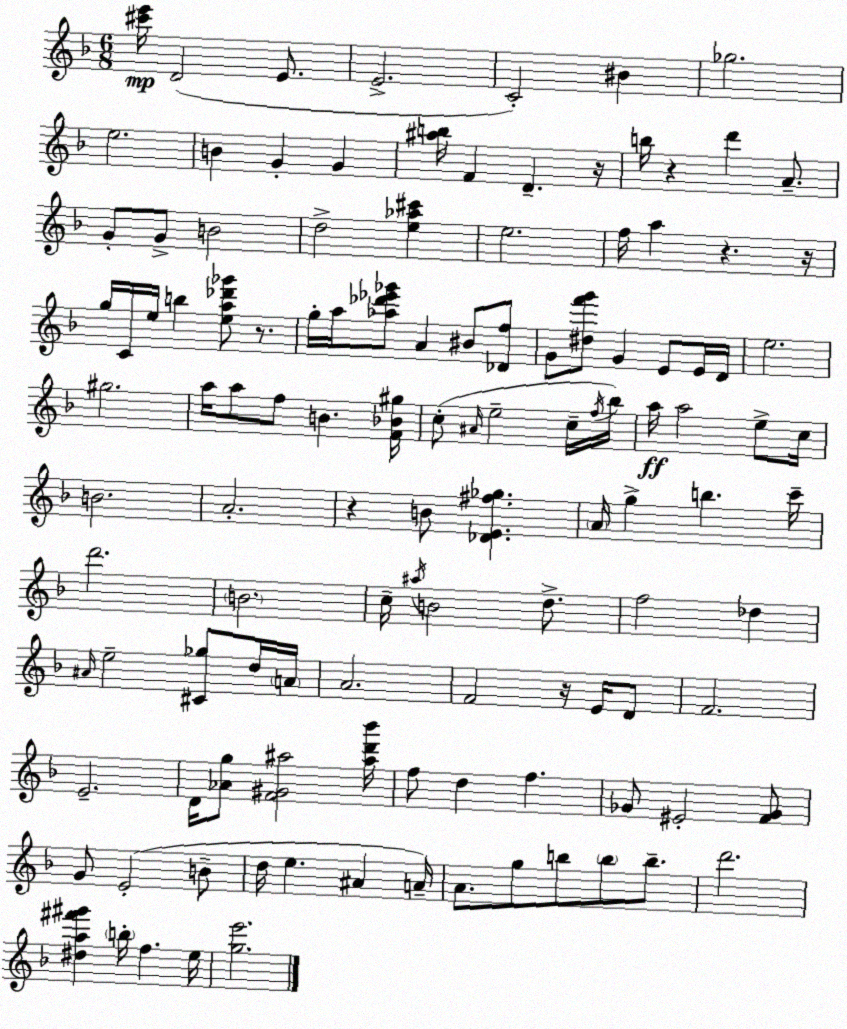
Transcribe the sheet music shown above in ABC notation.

X:1
T:
M:6/8
L:1/8
K:Dm
!mp![^c'e']/2 (D4 E3/2 | !accent!E6 | .C4) ^B2 | _g6 |
e6 | =B2 .G2 G2 | [^a=b]/2 F2 !tenuto!D3 z/2 | =b/2 z2 d'2 !tenuto!A3/2 |
.G !accent!G =B4 | !accent!d4 [e_a^c']2 | e6 | f/2 a2 z3 z/2 |
g/2 C/2 e/2 =b2 [ea_d'_g'] z3/2 | .g/2 a/2 [_a_d'_e'_g'] =A2 ^B [_Df] | G [^df'g'] G2 E E/2 =D/2 | e6 |
^g6 | a/2 a f =B3 [F_B^g]/2 | (.c {^A/2} !tenuto!e4 !tenuto!c/2 {/f/2} b/2) | !ff!a/2 a4 !accent!e c/2 |
=B6 | .A6 | z2 =B [_DE^f_g]3 | A/2 !accent!g2 =b3 !tenuto!c'/2 |
d'6 | =B6 | !tenuto!c/2 {/^a/2} =B4 !accent!d3/2 | f4 _d2 |
{^A/2} !tenuto!e4 [^C_g] d/2 =A/2 | A6 | F4 z/2 E/2 D | F6 |
!tenuto!E6 | D/2 [_Ag] [F^G^a]4 [^ad'b']/2 | f d2 f3 | _G .^E4 [F_G] |
G (.E4 !tenuto!=B | d/2 e3 ^A2 !tenuto!=A/2) | A3/2 g =b =b !tenuto!=b3/2 | d'6 |
[^da^f'^g']2 .=b/2 =f3 e/2 | [ge']6 |]